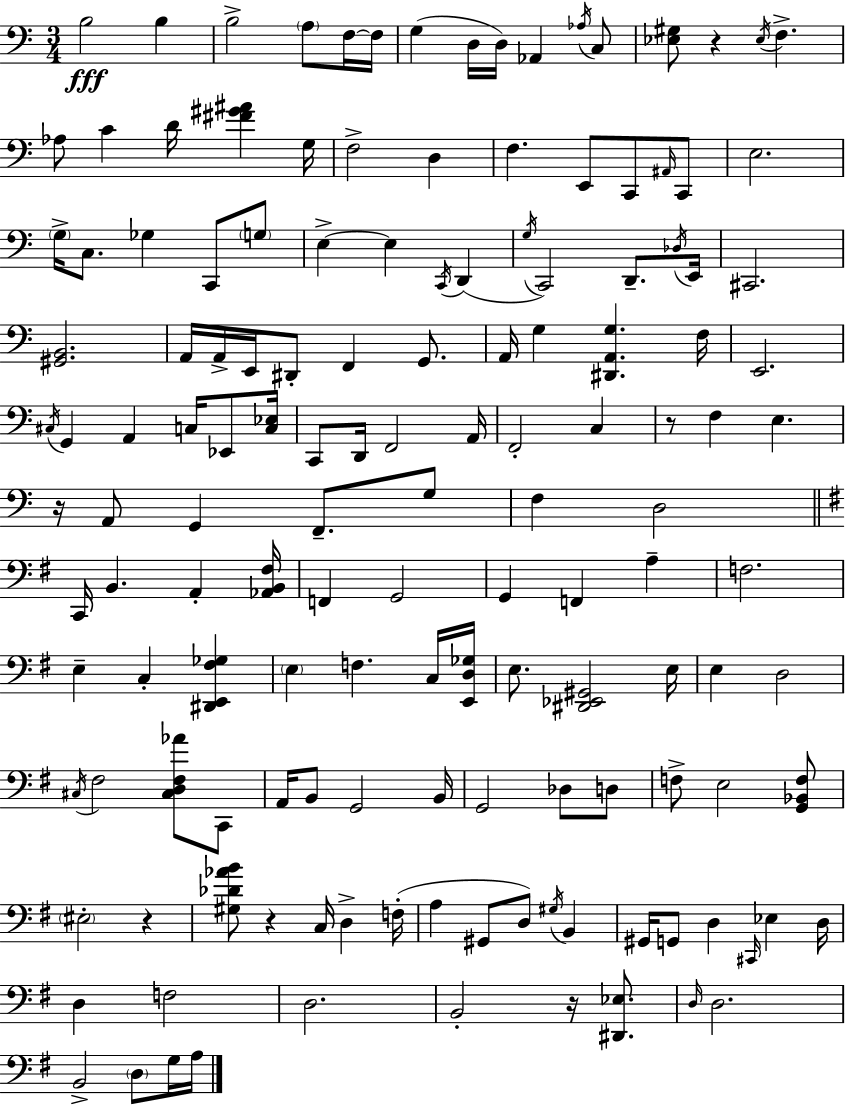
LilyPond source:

{
  \clef bass
  \numericTimeSignature
  \time 3/4
  \key c \major
  b2\fff b4 | b2-> \parenthesize a8 f16~ f16 | g4( d16 d16) aes,4 \acciaccatura { aes16 } c8 | <ees gis>8 r4 \acciaccatura { ees16 } f4.-> | \break aes8 c'4 d'16 <fis' gis' ais'>4 g16 | f2-> d4 | f4. e,8 c,8 \grace { ais,16 } c,8 | e2. | \break \parenthesize g16-> c8. ges4 c,8 \parenthesize g8 | e4->~ e4 \acciaccatura { c,16 }( d,4 | \acciaccatura { g16 } c,2) d,8.-- \acciaccatura { des16 } e,16 | cis,2. | \break <gis, b,>2. | a,16 a,16-> e,16 dis,8-. f,4 g,8. | a,16 g4 <dis, a, g>4. f16 | e,2. | \break \acciaccatura { cis16 } g,4 a,4 c16 ees,8 <c ees>16 | c,8 d,16 f,2 a,16 | f,2-. c4 | r8 f4 e4. | \break r16 a,8 g,4 f,8.-- g8 | f4 d2 | \bar "||" \break \key e \minor c,16 b,4. a,4-. <aes, b, fis>16 | f,4 g,2 | g,4 f,4 a4-- | f2. | \break e4-- c4-. <dis, e, fis ges>4 | \parenthesize e4 f4. c16 <e, d ges>16 | e8. <dis, ees, gis,>2 e16 | e4 d2 | \break \acciaccatura { cis16 } fis2 <cis d fis aes'>8 c,8 | a,16 b,8 g,2 b,16 | g,2 des8 d8 | f8-> e2 <g, bes, f>8 | \break \parenthesize eis2-. r4 | <gis des' aes' b'>8 r4 c16 d4-> f16-.( | a4 gis,8 d8) \acciaccatura { gis16 } b,4 | gis,16 g,8 d4 \grace { cis,16 } ees4 d16 | \break d4 f2 | d2. | b,2-. r16 <dis, ees>8. | \grace { d16 } d2. | \break b,2-> \parenthesize d8 g16 a16 | \bar "|."
}